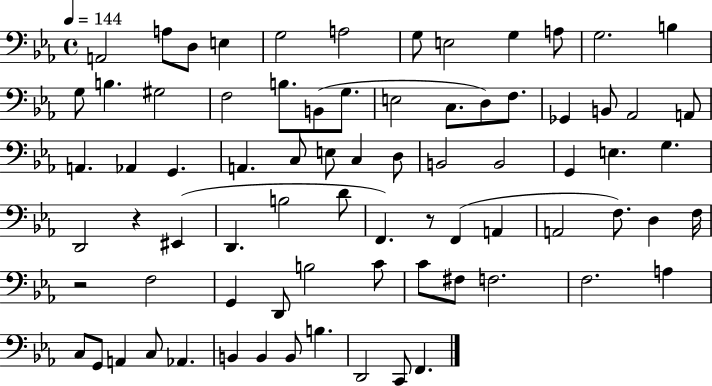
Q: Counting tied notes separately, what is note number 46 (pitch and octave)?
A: F2